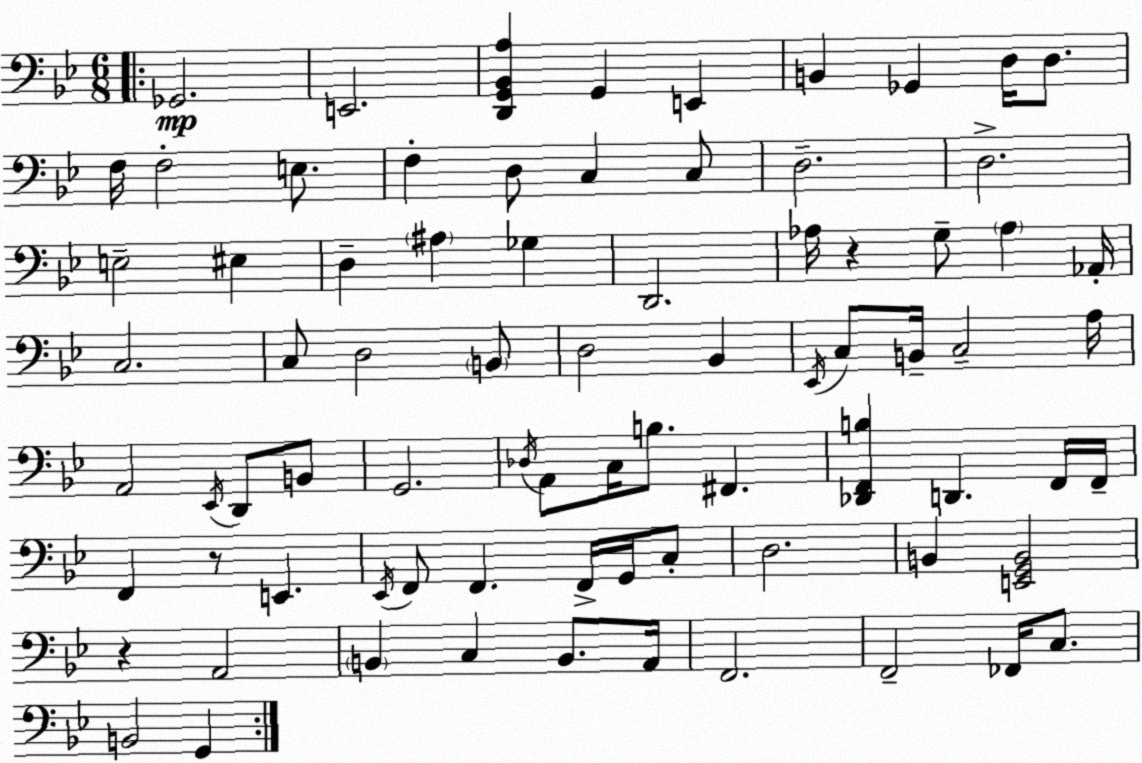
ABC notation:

X:1
T:
M:6/8
L:1/8
K:Bb clef=bass
|: !mp!_G,,6 | =E,,6 | [D,,G,,B,,A,]2 G,,2 =E,,2 | =B,,2 _G,,2 D,/2 D,3/2 |
F,/2 .F,4 =E,3/2 | .F,2 D, C,2 C, | !tenuto!D,6 | !accent!D,6 |
!tenuto!=E,4 ^E,2 | !tenuto!D,2 ^A,2 _G,2 | D,,6 | _A,/2 z2 !tenuto!G, _A,2 ._A,,/2 |
C,6 | C, D,4 =B,, | D,4 B,,2 | {/E,,/2} C, !tenuto!=B,,/2 !tenuto!C,4 A,/2 |
A,,4 {/E,,/2} D,, =B,, | G,,6 | {/_D,/2} A,, C,/2 =B,3/2 ^F,,3 | [_D,,F,,=B,]2 =D,,3 F,,/2 !tenuto!F,,/2 |
F,,2 z =E,,3 | {/E,,/2} F,, F,,3 !accent!F,,/2 G,,/2 .C, | D,6 | =B,,2 [=E,,G,,=B,,]4 |
z2 A,,4 | =B,,2 C,2 =B,,3/2 A,,/2 | F,,6 | !tenuto!F,,4 _F,,/2 C,3/2 |
=B,,4 G,,2 :|